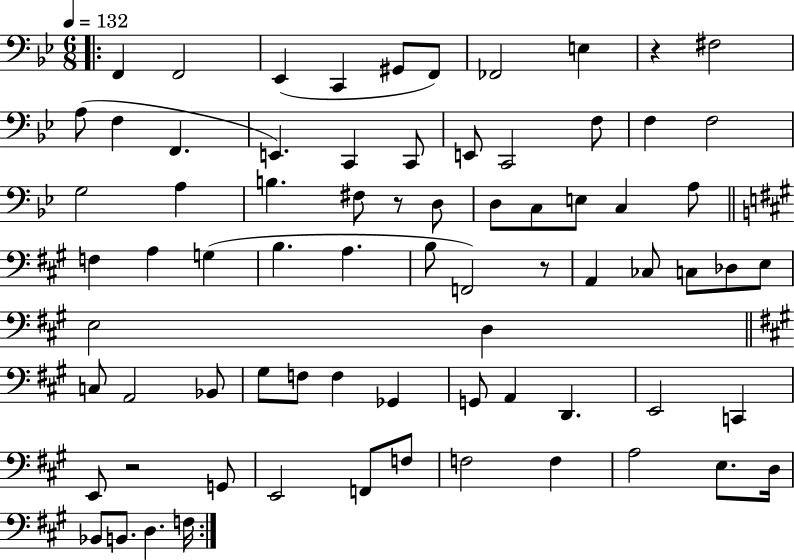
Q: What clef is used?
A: bass